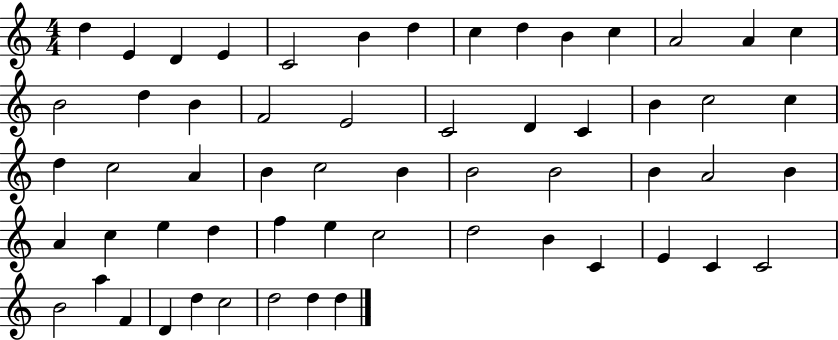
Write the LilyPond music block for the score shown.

{
  \clef treble
  \numericTimeSignature
  \time 4/4
  \key c \major
  d''4 e'4 d'4 e'4 | c'2 b'4 d''4 | c''4 d''4 b'4 c''4 | a'2 a'4 c''4 | \break b'2 d''4 b'4 | f'2 e'2 | c'2 d'4 c'4 | b'4 c''2 c''4 | \break d''4 c''2 a'4 | b'4 c''2 b'4 | b'2 b'2 | b'4 a'2 b'4 | \break a'4 c''4 e''4 d''4 | f''4 e''4 c''2 | d''2 b'4 c'4 | e'4 c'4 c'2 | \break b'2 a''4 f'4 | d'4 d''4 c''2 | d''2 d''4 d''4 | \bar "|."
}